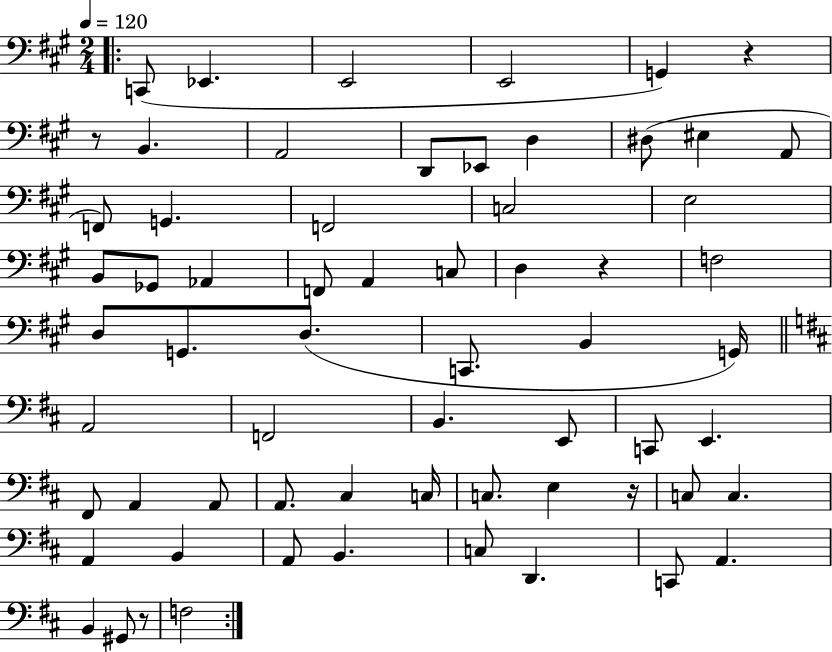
{
  \clef bass
  \numericTimeSignature
  \time 2/4
  \key a \major
  \tempo 4 = 120
  \repeat volta 2 { \bar ".|:" c,8( ees,4. | e,2 | e,2 | g,4) r4 | \break r8 b,4. | a,2 | d,8 ees,8 d4 | dis8( eis4 a,8 | \break f,8) g,4. | f,2 | c2 | e2 | \break b,8 ges,8 aes,4 | f,8 a,4 c8 | d4 r4 | f2 | \break d8 g,8. d8.( | c,8. b,4 g,16) | \bar "||" \break \key d \major a,2 | f,2 | b,4. e,8 | c,8 e,4. | \break fis,8 a,4 a,8 | a,8. cis4 c16 | c8. e4 r16 | c8 c4. | \break a,4 b,4 | a,8 b,4. | c8 d,4. | c,8 a,4. | \break b,4 gis,8 r8 | f2 | }
}